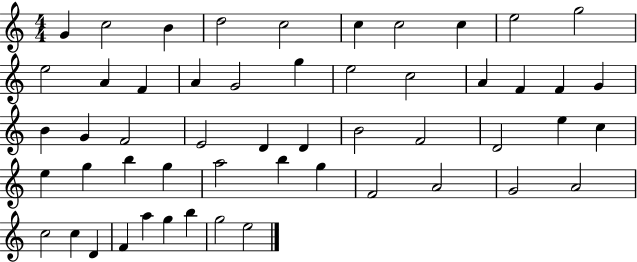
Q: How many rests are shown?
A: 0